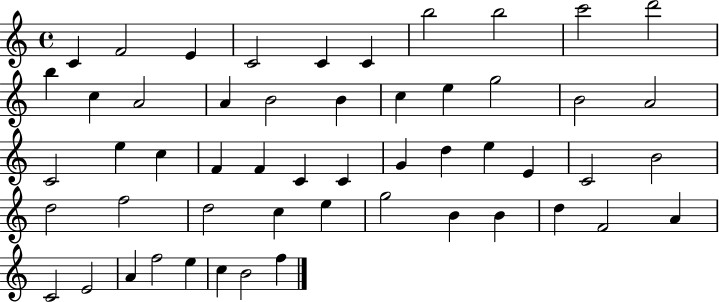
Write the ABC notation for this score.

X:1
T:
M:C
L:1/8
K:C
C2 F4 E2 | C4 C2 C2 | b4 b4 | c'4 d'4 |
b2 c2 A4 | A2 B4 B2 | c2 e2 g4 | B4 A4 |
C4 e2 c2 | F2 F2 C2 C2 | G2 d2 e2 E2 | C4 B4 |
d4 f4 | d4 c2 e2 | g4 B2 B2 | d2 F4 A2 |
C4 E4 | A2 f4 e2 | c2 B4 f2 |]